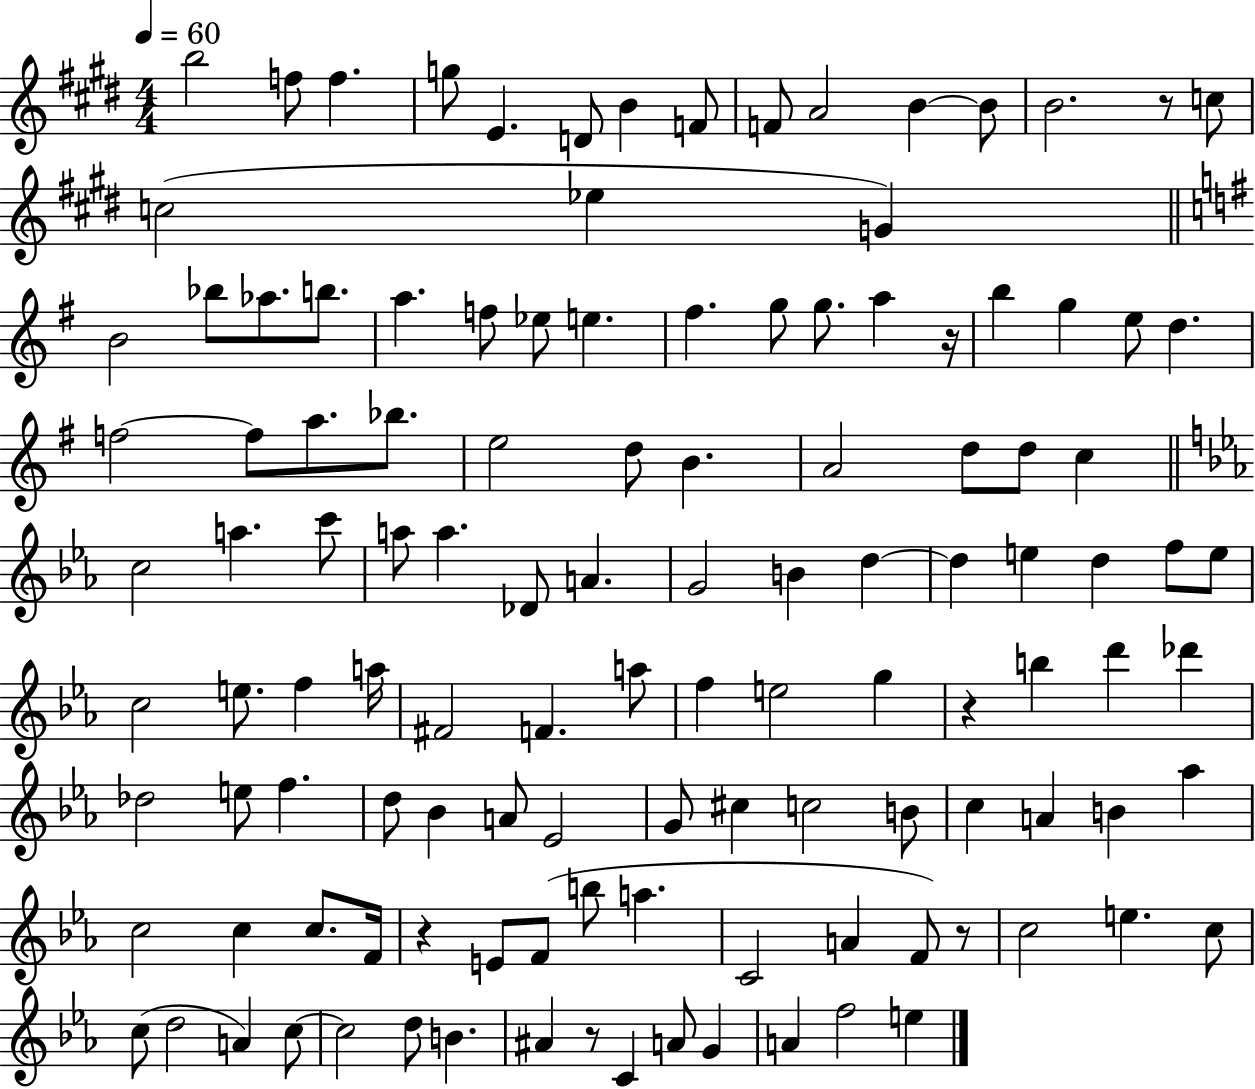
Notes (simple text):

B5/h F5/e F5/q. G5/e E4/q. D4/e B4/q F4/e F4/e A4/h B4/q B4/e B4/h. R/e C5/e C5/h Eb5/q G4/q B4/h Bb5/e Ab5/e. B5/e. A5/q. F5/e Eb5/e E5/q. F#5/q. G5/e G5/e. A5/q R/s B5/q G5/q E5/e D5/q. F5/h F5/e A5/e. Bb5/e. E5/h D5/e B4/q. A4/h D5/e D5/e C5/q C5/h A5/q. C6/e A5/e A5/q. Db4/e A4/q. G4/h B4/q D5/q D5/q E5/q D5/q F5/e E5/e C5/h E5/e. F5/q A5/s F#4/h F4/q. A5/e F5/q E5/h G5/q R/q B5/q D6/q Db6/q Db5/h E5/e F5/q. D5/e Bb4/q A4/e Eb4/h G4/e C#5/q C5/h B4/e C5/q A4/q B4/q Ab5/q C5/h C5/q C5/e. F4/s R/q E4/e F4/e B5/e A5/q. C4/h A4/q F4/e R/e C5/h E5/q. C5/e C5/e D5/h A4/q C5/e C5/h D5/e B4/q. A#4/q R/e C4/q A4/e G4/q A4/q F5/h E5/q